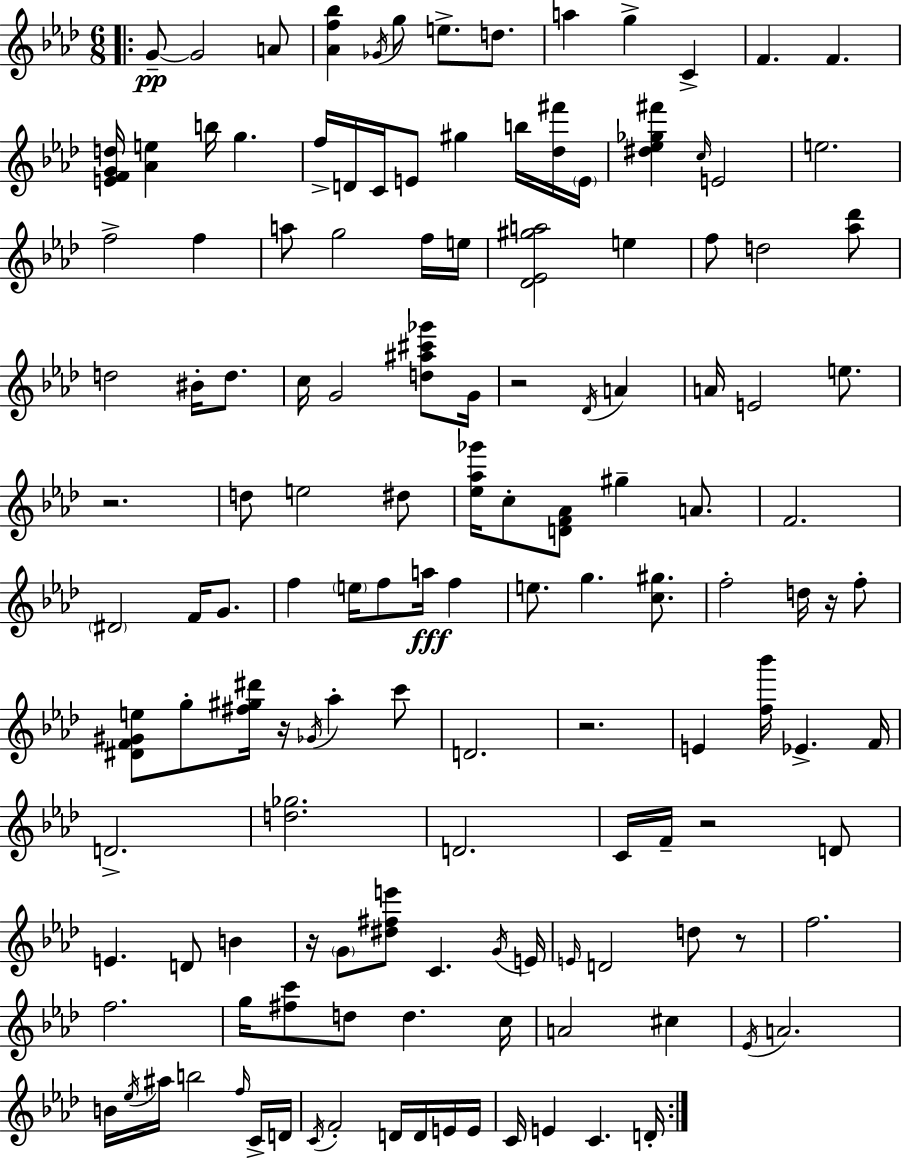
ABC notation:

X:1
T:
M:6/8
L:1/8
K:Fm
|: !pp!!tenuto!G- G4 =A | [Afb]2 {/_G/2} =g !accent!=e3/2 =d3/2 | =a2 !accent!g2 !accent!C2 | F3 F3 |
[=EFG=d]/2 [A=e]2 =b/2 g3 | !accent!f/2 =D/2 C/2 =E ^g2 =b/2 [_d^f']/2 =E/2 | [^de_g^f']2 {c/2} =E4 | =e6 |
!accent!f4 f2 | =a g4 f/2 =e/2 | [DE^g=a]4 =e2 | f =d4 [a_d'] |
=d4 .^B/2 =d3/2 | c/2 G4 [=d^a^c'_g'] =G/2 | z4 {/D/2} =A2 | =A/2 =E4 =e3/2 |
z6 | =d =e4 ^d | [ea_g']/2 .c [=DFA] !tenuto!^g2 =A3/2 | F6 |
^D4 F/2 G3/2 | f2 =e/2 f !fff!=a/2 f2 | =e3/2 g3 [c^g]3/2 | .f4 =d/2 z/2 .f |
[^DF^G=e] .=g [^f^g^d']/2 z/2 {/_G/2} .a2 c' | =D6 | z6 | =E2 [fb']/2 !accent!_E3 F/2 |
!accent!=D6 | [=d_g]6 | =D6 | C/2 !tenuto!F/2 z4 =D |
=E3 =D =B2 | z/2 G [^d^f=e'] C3 {/G/2} =E/2 | {=E/2} =D4 =d z | f6 |
f6 | g/2 [^fc'] =d =d3 c/2 | =A4 ^c2 | {/E/2} =A6 |
=B/2 {/e/2} ^a/2 =b4 {f/2} !accent!C/2 =D/2 | {/C/2} .F4 =D/2 =D/2 =E/2 =E/2 | C/2 =E2 C3 .=D/2 :|